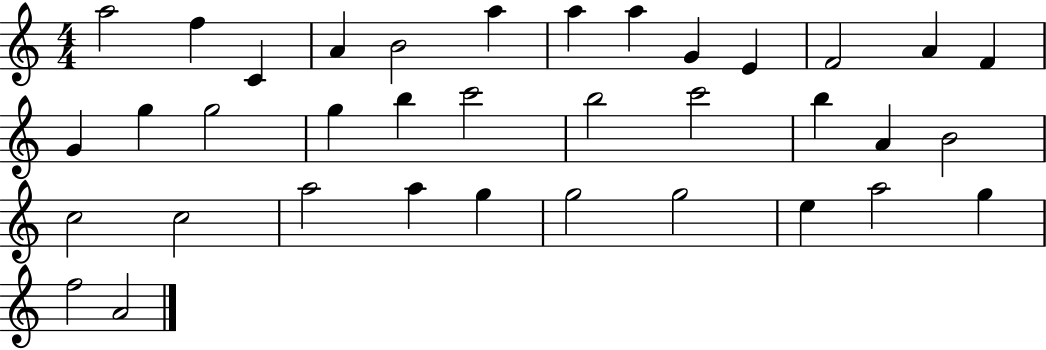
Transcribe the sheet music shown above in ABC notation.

X:1
T:
M:4/4
L:1/8
K:C
a4 f2 C2 | A2 B4 a2 | a2 a2 G2 E2 | F4 A2 F2 |
G2 g2 g4 | g2 b2 c'4 | b4 c'4 | b2 A2 B4 |
c4 c4 | a4 a2 g2 | g4 g4 | e2 a4 g2 |
f4 A4 |]